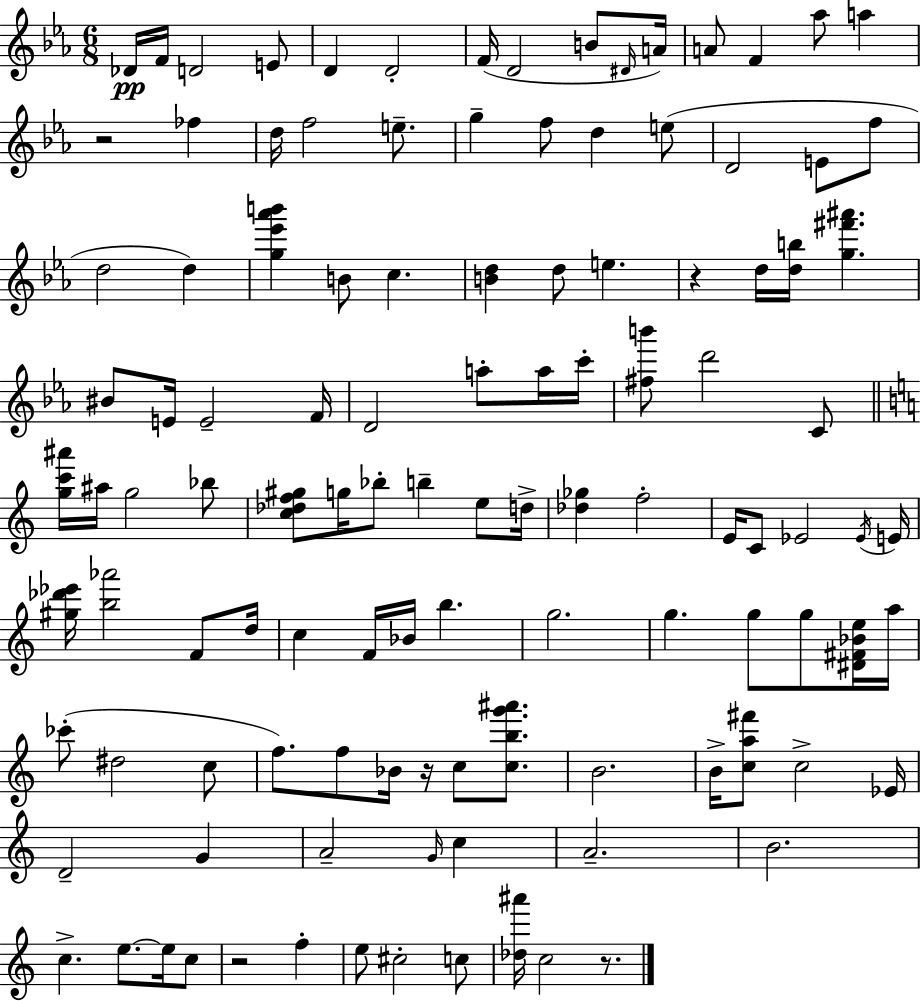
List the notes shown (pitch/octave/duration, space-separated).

Db4/s F4/s D4/h E4/e D4/q D4/h F4/s D4/h B4/e {D#4/s} A4/s A4/e F4/q Ab5/e A5/q R/h Fb5/q D5/s F5/h E5/e. G5/q F5/e D5/q E5/e D4/h E4/e F5/e D5/h D5/q [G5,Eb6,Ab6,B6]/q B4/e C5/q. [B4,D5]/q D5/e E5/q. R/q D5/s [D5,B5]/s [G5,F#6,A#6]/q. B#4/e E4/s E4/h F4/s D4/h A5/e A5/s C6/s [F#5,B6]/e D6/h C4/e [G5,C6,A#6]/s A#5/s G5/h Bb5/e [C5,Db5,F5,G#5]/e G5/s Bb5/e B5/q E5/e D5/s [Db5,Gb5]/q F5/h E4/s C4/e Eb4/h {Eb4/s} E4/s [G#5,Db6,Eb6]/s [B5,Ab6]/h F4/e D5/s C5/q F4/s Bb4/s B5/q. G5/h. G5/q. G5/e G5/e [D#4,F#4,Bb4,E5]/s A5/s Cb6/e D#5/h C5/e F5/e. F5/e Bb4/s R/s C5/e [C5,B5,G6,A#6]/e. B4/h. B4/s [C5,A5,F#6]/e C5/h Eb4/s D4/h G4/q A4/h {G4/s} C5/q A4/h. B4/h. C5/q. E5/e. E5/s C5/e R/h F5/q E5/e C#5/h C5/e [Db5,A#6]/s C5/h R/e.